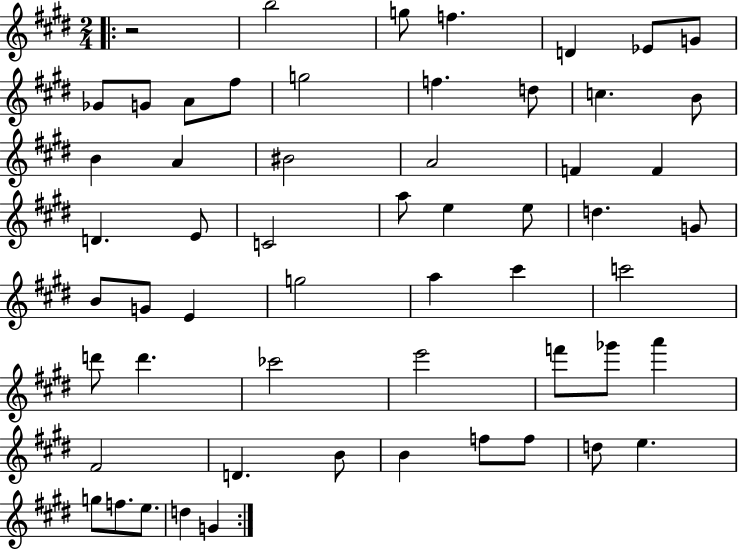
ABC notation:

X:1
T:
M:2/4
L:1/8
K:E
|: z4 | b4 | =g =f3 | =D2 _E =G |
_G =G A f | =g4 | =f3 =d | =c3 B |
B2 A2 | ^B4 | A4 | =F2 =F2 |
=D3 E | =C4 | a e2 e | =d3 =G |
B =G E2 | =g4 | a2 c'2 | =c'4 |
=d' =d'3 | _c'4 | e'4 | =f' _g' a'2 |
F4 | =D3 B | B2 =f =f | =d e3 |
=g =f3/2 e3/2 | =d2 =G2 :|